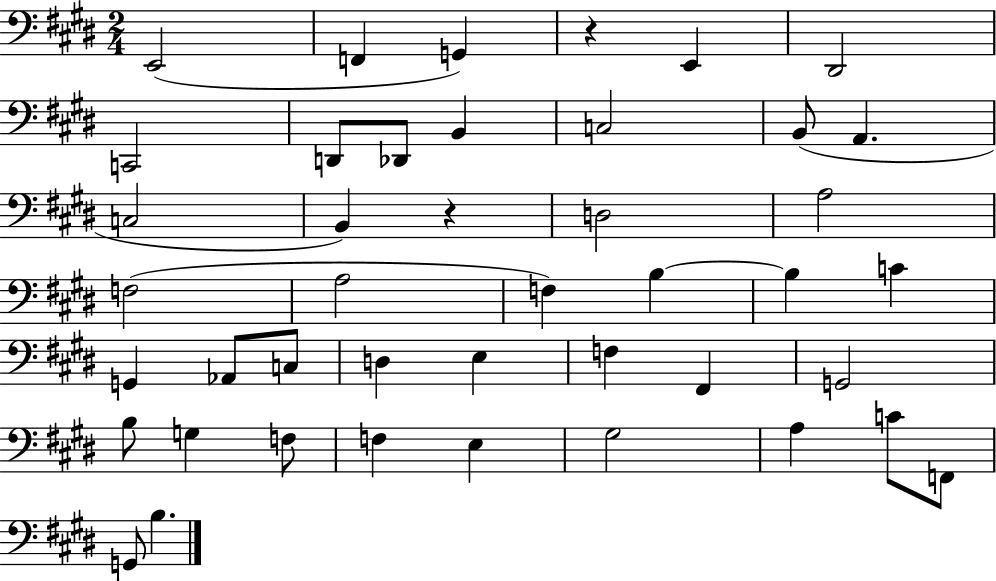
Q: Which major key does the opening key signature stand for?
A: E major